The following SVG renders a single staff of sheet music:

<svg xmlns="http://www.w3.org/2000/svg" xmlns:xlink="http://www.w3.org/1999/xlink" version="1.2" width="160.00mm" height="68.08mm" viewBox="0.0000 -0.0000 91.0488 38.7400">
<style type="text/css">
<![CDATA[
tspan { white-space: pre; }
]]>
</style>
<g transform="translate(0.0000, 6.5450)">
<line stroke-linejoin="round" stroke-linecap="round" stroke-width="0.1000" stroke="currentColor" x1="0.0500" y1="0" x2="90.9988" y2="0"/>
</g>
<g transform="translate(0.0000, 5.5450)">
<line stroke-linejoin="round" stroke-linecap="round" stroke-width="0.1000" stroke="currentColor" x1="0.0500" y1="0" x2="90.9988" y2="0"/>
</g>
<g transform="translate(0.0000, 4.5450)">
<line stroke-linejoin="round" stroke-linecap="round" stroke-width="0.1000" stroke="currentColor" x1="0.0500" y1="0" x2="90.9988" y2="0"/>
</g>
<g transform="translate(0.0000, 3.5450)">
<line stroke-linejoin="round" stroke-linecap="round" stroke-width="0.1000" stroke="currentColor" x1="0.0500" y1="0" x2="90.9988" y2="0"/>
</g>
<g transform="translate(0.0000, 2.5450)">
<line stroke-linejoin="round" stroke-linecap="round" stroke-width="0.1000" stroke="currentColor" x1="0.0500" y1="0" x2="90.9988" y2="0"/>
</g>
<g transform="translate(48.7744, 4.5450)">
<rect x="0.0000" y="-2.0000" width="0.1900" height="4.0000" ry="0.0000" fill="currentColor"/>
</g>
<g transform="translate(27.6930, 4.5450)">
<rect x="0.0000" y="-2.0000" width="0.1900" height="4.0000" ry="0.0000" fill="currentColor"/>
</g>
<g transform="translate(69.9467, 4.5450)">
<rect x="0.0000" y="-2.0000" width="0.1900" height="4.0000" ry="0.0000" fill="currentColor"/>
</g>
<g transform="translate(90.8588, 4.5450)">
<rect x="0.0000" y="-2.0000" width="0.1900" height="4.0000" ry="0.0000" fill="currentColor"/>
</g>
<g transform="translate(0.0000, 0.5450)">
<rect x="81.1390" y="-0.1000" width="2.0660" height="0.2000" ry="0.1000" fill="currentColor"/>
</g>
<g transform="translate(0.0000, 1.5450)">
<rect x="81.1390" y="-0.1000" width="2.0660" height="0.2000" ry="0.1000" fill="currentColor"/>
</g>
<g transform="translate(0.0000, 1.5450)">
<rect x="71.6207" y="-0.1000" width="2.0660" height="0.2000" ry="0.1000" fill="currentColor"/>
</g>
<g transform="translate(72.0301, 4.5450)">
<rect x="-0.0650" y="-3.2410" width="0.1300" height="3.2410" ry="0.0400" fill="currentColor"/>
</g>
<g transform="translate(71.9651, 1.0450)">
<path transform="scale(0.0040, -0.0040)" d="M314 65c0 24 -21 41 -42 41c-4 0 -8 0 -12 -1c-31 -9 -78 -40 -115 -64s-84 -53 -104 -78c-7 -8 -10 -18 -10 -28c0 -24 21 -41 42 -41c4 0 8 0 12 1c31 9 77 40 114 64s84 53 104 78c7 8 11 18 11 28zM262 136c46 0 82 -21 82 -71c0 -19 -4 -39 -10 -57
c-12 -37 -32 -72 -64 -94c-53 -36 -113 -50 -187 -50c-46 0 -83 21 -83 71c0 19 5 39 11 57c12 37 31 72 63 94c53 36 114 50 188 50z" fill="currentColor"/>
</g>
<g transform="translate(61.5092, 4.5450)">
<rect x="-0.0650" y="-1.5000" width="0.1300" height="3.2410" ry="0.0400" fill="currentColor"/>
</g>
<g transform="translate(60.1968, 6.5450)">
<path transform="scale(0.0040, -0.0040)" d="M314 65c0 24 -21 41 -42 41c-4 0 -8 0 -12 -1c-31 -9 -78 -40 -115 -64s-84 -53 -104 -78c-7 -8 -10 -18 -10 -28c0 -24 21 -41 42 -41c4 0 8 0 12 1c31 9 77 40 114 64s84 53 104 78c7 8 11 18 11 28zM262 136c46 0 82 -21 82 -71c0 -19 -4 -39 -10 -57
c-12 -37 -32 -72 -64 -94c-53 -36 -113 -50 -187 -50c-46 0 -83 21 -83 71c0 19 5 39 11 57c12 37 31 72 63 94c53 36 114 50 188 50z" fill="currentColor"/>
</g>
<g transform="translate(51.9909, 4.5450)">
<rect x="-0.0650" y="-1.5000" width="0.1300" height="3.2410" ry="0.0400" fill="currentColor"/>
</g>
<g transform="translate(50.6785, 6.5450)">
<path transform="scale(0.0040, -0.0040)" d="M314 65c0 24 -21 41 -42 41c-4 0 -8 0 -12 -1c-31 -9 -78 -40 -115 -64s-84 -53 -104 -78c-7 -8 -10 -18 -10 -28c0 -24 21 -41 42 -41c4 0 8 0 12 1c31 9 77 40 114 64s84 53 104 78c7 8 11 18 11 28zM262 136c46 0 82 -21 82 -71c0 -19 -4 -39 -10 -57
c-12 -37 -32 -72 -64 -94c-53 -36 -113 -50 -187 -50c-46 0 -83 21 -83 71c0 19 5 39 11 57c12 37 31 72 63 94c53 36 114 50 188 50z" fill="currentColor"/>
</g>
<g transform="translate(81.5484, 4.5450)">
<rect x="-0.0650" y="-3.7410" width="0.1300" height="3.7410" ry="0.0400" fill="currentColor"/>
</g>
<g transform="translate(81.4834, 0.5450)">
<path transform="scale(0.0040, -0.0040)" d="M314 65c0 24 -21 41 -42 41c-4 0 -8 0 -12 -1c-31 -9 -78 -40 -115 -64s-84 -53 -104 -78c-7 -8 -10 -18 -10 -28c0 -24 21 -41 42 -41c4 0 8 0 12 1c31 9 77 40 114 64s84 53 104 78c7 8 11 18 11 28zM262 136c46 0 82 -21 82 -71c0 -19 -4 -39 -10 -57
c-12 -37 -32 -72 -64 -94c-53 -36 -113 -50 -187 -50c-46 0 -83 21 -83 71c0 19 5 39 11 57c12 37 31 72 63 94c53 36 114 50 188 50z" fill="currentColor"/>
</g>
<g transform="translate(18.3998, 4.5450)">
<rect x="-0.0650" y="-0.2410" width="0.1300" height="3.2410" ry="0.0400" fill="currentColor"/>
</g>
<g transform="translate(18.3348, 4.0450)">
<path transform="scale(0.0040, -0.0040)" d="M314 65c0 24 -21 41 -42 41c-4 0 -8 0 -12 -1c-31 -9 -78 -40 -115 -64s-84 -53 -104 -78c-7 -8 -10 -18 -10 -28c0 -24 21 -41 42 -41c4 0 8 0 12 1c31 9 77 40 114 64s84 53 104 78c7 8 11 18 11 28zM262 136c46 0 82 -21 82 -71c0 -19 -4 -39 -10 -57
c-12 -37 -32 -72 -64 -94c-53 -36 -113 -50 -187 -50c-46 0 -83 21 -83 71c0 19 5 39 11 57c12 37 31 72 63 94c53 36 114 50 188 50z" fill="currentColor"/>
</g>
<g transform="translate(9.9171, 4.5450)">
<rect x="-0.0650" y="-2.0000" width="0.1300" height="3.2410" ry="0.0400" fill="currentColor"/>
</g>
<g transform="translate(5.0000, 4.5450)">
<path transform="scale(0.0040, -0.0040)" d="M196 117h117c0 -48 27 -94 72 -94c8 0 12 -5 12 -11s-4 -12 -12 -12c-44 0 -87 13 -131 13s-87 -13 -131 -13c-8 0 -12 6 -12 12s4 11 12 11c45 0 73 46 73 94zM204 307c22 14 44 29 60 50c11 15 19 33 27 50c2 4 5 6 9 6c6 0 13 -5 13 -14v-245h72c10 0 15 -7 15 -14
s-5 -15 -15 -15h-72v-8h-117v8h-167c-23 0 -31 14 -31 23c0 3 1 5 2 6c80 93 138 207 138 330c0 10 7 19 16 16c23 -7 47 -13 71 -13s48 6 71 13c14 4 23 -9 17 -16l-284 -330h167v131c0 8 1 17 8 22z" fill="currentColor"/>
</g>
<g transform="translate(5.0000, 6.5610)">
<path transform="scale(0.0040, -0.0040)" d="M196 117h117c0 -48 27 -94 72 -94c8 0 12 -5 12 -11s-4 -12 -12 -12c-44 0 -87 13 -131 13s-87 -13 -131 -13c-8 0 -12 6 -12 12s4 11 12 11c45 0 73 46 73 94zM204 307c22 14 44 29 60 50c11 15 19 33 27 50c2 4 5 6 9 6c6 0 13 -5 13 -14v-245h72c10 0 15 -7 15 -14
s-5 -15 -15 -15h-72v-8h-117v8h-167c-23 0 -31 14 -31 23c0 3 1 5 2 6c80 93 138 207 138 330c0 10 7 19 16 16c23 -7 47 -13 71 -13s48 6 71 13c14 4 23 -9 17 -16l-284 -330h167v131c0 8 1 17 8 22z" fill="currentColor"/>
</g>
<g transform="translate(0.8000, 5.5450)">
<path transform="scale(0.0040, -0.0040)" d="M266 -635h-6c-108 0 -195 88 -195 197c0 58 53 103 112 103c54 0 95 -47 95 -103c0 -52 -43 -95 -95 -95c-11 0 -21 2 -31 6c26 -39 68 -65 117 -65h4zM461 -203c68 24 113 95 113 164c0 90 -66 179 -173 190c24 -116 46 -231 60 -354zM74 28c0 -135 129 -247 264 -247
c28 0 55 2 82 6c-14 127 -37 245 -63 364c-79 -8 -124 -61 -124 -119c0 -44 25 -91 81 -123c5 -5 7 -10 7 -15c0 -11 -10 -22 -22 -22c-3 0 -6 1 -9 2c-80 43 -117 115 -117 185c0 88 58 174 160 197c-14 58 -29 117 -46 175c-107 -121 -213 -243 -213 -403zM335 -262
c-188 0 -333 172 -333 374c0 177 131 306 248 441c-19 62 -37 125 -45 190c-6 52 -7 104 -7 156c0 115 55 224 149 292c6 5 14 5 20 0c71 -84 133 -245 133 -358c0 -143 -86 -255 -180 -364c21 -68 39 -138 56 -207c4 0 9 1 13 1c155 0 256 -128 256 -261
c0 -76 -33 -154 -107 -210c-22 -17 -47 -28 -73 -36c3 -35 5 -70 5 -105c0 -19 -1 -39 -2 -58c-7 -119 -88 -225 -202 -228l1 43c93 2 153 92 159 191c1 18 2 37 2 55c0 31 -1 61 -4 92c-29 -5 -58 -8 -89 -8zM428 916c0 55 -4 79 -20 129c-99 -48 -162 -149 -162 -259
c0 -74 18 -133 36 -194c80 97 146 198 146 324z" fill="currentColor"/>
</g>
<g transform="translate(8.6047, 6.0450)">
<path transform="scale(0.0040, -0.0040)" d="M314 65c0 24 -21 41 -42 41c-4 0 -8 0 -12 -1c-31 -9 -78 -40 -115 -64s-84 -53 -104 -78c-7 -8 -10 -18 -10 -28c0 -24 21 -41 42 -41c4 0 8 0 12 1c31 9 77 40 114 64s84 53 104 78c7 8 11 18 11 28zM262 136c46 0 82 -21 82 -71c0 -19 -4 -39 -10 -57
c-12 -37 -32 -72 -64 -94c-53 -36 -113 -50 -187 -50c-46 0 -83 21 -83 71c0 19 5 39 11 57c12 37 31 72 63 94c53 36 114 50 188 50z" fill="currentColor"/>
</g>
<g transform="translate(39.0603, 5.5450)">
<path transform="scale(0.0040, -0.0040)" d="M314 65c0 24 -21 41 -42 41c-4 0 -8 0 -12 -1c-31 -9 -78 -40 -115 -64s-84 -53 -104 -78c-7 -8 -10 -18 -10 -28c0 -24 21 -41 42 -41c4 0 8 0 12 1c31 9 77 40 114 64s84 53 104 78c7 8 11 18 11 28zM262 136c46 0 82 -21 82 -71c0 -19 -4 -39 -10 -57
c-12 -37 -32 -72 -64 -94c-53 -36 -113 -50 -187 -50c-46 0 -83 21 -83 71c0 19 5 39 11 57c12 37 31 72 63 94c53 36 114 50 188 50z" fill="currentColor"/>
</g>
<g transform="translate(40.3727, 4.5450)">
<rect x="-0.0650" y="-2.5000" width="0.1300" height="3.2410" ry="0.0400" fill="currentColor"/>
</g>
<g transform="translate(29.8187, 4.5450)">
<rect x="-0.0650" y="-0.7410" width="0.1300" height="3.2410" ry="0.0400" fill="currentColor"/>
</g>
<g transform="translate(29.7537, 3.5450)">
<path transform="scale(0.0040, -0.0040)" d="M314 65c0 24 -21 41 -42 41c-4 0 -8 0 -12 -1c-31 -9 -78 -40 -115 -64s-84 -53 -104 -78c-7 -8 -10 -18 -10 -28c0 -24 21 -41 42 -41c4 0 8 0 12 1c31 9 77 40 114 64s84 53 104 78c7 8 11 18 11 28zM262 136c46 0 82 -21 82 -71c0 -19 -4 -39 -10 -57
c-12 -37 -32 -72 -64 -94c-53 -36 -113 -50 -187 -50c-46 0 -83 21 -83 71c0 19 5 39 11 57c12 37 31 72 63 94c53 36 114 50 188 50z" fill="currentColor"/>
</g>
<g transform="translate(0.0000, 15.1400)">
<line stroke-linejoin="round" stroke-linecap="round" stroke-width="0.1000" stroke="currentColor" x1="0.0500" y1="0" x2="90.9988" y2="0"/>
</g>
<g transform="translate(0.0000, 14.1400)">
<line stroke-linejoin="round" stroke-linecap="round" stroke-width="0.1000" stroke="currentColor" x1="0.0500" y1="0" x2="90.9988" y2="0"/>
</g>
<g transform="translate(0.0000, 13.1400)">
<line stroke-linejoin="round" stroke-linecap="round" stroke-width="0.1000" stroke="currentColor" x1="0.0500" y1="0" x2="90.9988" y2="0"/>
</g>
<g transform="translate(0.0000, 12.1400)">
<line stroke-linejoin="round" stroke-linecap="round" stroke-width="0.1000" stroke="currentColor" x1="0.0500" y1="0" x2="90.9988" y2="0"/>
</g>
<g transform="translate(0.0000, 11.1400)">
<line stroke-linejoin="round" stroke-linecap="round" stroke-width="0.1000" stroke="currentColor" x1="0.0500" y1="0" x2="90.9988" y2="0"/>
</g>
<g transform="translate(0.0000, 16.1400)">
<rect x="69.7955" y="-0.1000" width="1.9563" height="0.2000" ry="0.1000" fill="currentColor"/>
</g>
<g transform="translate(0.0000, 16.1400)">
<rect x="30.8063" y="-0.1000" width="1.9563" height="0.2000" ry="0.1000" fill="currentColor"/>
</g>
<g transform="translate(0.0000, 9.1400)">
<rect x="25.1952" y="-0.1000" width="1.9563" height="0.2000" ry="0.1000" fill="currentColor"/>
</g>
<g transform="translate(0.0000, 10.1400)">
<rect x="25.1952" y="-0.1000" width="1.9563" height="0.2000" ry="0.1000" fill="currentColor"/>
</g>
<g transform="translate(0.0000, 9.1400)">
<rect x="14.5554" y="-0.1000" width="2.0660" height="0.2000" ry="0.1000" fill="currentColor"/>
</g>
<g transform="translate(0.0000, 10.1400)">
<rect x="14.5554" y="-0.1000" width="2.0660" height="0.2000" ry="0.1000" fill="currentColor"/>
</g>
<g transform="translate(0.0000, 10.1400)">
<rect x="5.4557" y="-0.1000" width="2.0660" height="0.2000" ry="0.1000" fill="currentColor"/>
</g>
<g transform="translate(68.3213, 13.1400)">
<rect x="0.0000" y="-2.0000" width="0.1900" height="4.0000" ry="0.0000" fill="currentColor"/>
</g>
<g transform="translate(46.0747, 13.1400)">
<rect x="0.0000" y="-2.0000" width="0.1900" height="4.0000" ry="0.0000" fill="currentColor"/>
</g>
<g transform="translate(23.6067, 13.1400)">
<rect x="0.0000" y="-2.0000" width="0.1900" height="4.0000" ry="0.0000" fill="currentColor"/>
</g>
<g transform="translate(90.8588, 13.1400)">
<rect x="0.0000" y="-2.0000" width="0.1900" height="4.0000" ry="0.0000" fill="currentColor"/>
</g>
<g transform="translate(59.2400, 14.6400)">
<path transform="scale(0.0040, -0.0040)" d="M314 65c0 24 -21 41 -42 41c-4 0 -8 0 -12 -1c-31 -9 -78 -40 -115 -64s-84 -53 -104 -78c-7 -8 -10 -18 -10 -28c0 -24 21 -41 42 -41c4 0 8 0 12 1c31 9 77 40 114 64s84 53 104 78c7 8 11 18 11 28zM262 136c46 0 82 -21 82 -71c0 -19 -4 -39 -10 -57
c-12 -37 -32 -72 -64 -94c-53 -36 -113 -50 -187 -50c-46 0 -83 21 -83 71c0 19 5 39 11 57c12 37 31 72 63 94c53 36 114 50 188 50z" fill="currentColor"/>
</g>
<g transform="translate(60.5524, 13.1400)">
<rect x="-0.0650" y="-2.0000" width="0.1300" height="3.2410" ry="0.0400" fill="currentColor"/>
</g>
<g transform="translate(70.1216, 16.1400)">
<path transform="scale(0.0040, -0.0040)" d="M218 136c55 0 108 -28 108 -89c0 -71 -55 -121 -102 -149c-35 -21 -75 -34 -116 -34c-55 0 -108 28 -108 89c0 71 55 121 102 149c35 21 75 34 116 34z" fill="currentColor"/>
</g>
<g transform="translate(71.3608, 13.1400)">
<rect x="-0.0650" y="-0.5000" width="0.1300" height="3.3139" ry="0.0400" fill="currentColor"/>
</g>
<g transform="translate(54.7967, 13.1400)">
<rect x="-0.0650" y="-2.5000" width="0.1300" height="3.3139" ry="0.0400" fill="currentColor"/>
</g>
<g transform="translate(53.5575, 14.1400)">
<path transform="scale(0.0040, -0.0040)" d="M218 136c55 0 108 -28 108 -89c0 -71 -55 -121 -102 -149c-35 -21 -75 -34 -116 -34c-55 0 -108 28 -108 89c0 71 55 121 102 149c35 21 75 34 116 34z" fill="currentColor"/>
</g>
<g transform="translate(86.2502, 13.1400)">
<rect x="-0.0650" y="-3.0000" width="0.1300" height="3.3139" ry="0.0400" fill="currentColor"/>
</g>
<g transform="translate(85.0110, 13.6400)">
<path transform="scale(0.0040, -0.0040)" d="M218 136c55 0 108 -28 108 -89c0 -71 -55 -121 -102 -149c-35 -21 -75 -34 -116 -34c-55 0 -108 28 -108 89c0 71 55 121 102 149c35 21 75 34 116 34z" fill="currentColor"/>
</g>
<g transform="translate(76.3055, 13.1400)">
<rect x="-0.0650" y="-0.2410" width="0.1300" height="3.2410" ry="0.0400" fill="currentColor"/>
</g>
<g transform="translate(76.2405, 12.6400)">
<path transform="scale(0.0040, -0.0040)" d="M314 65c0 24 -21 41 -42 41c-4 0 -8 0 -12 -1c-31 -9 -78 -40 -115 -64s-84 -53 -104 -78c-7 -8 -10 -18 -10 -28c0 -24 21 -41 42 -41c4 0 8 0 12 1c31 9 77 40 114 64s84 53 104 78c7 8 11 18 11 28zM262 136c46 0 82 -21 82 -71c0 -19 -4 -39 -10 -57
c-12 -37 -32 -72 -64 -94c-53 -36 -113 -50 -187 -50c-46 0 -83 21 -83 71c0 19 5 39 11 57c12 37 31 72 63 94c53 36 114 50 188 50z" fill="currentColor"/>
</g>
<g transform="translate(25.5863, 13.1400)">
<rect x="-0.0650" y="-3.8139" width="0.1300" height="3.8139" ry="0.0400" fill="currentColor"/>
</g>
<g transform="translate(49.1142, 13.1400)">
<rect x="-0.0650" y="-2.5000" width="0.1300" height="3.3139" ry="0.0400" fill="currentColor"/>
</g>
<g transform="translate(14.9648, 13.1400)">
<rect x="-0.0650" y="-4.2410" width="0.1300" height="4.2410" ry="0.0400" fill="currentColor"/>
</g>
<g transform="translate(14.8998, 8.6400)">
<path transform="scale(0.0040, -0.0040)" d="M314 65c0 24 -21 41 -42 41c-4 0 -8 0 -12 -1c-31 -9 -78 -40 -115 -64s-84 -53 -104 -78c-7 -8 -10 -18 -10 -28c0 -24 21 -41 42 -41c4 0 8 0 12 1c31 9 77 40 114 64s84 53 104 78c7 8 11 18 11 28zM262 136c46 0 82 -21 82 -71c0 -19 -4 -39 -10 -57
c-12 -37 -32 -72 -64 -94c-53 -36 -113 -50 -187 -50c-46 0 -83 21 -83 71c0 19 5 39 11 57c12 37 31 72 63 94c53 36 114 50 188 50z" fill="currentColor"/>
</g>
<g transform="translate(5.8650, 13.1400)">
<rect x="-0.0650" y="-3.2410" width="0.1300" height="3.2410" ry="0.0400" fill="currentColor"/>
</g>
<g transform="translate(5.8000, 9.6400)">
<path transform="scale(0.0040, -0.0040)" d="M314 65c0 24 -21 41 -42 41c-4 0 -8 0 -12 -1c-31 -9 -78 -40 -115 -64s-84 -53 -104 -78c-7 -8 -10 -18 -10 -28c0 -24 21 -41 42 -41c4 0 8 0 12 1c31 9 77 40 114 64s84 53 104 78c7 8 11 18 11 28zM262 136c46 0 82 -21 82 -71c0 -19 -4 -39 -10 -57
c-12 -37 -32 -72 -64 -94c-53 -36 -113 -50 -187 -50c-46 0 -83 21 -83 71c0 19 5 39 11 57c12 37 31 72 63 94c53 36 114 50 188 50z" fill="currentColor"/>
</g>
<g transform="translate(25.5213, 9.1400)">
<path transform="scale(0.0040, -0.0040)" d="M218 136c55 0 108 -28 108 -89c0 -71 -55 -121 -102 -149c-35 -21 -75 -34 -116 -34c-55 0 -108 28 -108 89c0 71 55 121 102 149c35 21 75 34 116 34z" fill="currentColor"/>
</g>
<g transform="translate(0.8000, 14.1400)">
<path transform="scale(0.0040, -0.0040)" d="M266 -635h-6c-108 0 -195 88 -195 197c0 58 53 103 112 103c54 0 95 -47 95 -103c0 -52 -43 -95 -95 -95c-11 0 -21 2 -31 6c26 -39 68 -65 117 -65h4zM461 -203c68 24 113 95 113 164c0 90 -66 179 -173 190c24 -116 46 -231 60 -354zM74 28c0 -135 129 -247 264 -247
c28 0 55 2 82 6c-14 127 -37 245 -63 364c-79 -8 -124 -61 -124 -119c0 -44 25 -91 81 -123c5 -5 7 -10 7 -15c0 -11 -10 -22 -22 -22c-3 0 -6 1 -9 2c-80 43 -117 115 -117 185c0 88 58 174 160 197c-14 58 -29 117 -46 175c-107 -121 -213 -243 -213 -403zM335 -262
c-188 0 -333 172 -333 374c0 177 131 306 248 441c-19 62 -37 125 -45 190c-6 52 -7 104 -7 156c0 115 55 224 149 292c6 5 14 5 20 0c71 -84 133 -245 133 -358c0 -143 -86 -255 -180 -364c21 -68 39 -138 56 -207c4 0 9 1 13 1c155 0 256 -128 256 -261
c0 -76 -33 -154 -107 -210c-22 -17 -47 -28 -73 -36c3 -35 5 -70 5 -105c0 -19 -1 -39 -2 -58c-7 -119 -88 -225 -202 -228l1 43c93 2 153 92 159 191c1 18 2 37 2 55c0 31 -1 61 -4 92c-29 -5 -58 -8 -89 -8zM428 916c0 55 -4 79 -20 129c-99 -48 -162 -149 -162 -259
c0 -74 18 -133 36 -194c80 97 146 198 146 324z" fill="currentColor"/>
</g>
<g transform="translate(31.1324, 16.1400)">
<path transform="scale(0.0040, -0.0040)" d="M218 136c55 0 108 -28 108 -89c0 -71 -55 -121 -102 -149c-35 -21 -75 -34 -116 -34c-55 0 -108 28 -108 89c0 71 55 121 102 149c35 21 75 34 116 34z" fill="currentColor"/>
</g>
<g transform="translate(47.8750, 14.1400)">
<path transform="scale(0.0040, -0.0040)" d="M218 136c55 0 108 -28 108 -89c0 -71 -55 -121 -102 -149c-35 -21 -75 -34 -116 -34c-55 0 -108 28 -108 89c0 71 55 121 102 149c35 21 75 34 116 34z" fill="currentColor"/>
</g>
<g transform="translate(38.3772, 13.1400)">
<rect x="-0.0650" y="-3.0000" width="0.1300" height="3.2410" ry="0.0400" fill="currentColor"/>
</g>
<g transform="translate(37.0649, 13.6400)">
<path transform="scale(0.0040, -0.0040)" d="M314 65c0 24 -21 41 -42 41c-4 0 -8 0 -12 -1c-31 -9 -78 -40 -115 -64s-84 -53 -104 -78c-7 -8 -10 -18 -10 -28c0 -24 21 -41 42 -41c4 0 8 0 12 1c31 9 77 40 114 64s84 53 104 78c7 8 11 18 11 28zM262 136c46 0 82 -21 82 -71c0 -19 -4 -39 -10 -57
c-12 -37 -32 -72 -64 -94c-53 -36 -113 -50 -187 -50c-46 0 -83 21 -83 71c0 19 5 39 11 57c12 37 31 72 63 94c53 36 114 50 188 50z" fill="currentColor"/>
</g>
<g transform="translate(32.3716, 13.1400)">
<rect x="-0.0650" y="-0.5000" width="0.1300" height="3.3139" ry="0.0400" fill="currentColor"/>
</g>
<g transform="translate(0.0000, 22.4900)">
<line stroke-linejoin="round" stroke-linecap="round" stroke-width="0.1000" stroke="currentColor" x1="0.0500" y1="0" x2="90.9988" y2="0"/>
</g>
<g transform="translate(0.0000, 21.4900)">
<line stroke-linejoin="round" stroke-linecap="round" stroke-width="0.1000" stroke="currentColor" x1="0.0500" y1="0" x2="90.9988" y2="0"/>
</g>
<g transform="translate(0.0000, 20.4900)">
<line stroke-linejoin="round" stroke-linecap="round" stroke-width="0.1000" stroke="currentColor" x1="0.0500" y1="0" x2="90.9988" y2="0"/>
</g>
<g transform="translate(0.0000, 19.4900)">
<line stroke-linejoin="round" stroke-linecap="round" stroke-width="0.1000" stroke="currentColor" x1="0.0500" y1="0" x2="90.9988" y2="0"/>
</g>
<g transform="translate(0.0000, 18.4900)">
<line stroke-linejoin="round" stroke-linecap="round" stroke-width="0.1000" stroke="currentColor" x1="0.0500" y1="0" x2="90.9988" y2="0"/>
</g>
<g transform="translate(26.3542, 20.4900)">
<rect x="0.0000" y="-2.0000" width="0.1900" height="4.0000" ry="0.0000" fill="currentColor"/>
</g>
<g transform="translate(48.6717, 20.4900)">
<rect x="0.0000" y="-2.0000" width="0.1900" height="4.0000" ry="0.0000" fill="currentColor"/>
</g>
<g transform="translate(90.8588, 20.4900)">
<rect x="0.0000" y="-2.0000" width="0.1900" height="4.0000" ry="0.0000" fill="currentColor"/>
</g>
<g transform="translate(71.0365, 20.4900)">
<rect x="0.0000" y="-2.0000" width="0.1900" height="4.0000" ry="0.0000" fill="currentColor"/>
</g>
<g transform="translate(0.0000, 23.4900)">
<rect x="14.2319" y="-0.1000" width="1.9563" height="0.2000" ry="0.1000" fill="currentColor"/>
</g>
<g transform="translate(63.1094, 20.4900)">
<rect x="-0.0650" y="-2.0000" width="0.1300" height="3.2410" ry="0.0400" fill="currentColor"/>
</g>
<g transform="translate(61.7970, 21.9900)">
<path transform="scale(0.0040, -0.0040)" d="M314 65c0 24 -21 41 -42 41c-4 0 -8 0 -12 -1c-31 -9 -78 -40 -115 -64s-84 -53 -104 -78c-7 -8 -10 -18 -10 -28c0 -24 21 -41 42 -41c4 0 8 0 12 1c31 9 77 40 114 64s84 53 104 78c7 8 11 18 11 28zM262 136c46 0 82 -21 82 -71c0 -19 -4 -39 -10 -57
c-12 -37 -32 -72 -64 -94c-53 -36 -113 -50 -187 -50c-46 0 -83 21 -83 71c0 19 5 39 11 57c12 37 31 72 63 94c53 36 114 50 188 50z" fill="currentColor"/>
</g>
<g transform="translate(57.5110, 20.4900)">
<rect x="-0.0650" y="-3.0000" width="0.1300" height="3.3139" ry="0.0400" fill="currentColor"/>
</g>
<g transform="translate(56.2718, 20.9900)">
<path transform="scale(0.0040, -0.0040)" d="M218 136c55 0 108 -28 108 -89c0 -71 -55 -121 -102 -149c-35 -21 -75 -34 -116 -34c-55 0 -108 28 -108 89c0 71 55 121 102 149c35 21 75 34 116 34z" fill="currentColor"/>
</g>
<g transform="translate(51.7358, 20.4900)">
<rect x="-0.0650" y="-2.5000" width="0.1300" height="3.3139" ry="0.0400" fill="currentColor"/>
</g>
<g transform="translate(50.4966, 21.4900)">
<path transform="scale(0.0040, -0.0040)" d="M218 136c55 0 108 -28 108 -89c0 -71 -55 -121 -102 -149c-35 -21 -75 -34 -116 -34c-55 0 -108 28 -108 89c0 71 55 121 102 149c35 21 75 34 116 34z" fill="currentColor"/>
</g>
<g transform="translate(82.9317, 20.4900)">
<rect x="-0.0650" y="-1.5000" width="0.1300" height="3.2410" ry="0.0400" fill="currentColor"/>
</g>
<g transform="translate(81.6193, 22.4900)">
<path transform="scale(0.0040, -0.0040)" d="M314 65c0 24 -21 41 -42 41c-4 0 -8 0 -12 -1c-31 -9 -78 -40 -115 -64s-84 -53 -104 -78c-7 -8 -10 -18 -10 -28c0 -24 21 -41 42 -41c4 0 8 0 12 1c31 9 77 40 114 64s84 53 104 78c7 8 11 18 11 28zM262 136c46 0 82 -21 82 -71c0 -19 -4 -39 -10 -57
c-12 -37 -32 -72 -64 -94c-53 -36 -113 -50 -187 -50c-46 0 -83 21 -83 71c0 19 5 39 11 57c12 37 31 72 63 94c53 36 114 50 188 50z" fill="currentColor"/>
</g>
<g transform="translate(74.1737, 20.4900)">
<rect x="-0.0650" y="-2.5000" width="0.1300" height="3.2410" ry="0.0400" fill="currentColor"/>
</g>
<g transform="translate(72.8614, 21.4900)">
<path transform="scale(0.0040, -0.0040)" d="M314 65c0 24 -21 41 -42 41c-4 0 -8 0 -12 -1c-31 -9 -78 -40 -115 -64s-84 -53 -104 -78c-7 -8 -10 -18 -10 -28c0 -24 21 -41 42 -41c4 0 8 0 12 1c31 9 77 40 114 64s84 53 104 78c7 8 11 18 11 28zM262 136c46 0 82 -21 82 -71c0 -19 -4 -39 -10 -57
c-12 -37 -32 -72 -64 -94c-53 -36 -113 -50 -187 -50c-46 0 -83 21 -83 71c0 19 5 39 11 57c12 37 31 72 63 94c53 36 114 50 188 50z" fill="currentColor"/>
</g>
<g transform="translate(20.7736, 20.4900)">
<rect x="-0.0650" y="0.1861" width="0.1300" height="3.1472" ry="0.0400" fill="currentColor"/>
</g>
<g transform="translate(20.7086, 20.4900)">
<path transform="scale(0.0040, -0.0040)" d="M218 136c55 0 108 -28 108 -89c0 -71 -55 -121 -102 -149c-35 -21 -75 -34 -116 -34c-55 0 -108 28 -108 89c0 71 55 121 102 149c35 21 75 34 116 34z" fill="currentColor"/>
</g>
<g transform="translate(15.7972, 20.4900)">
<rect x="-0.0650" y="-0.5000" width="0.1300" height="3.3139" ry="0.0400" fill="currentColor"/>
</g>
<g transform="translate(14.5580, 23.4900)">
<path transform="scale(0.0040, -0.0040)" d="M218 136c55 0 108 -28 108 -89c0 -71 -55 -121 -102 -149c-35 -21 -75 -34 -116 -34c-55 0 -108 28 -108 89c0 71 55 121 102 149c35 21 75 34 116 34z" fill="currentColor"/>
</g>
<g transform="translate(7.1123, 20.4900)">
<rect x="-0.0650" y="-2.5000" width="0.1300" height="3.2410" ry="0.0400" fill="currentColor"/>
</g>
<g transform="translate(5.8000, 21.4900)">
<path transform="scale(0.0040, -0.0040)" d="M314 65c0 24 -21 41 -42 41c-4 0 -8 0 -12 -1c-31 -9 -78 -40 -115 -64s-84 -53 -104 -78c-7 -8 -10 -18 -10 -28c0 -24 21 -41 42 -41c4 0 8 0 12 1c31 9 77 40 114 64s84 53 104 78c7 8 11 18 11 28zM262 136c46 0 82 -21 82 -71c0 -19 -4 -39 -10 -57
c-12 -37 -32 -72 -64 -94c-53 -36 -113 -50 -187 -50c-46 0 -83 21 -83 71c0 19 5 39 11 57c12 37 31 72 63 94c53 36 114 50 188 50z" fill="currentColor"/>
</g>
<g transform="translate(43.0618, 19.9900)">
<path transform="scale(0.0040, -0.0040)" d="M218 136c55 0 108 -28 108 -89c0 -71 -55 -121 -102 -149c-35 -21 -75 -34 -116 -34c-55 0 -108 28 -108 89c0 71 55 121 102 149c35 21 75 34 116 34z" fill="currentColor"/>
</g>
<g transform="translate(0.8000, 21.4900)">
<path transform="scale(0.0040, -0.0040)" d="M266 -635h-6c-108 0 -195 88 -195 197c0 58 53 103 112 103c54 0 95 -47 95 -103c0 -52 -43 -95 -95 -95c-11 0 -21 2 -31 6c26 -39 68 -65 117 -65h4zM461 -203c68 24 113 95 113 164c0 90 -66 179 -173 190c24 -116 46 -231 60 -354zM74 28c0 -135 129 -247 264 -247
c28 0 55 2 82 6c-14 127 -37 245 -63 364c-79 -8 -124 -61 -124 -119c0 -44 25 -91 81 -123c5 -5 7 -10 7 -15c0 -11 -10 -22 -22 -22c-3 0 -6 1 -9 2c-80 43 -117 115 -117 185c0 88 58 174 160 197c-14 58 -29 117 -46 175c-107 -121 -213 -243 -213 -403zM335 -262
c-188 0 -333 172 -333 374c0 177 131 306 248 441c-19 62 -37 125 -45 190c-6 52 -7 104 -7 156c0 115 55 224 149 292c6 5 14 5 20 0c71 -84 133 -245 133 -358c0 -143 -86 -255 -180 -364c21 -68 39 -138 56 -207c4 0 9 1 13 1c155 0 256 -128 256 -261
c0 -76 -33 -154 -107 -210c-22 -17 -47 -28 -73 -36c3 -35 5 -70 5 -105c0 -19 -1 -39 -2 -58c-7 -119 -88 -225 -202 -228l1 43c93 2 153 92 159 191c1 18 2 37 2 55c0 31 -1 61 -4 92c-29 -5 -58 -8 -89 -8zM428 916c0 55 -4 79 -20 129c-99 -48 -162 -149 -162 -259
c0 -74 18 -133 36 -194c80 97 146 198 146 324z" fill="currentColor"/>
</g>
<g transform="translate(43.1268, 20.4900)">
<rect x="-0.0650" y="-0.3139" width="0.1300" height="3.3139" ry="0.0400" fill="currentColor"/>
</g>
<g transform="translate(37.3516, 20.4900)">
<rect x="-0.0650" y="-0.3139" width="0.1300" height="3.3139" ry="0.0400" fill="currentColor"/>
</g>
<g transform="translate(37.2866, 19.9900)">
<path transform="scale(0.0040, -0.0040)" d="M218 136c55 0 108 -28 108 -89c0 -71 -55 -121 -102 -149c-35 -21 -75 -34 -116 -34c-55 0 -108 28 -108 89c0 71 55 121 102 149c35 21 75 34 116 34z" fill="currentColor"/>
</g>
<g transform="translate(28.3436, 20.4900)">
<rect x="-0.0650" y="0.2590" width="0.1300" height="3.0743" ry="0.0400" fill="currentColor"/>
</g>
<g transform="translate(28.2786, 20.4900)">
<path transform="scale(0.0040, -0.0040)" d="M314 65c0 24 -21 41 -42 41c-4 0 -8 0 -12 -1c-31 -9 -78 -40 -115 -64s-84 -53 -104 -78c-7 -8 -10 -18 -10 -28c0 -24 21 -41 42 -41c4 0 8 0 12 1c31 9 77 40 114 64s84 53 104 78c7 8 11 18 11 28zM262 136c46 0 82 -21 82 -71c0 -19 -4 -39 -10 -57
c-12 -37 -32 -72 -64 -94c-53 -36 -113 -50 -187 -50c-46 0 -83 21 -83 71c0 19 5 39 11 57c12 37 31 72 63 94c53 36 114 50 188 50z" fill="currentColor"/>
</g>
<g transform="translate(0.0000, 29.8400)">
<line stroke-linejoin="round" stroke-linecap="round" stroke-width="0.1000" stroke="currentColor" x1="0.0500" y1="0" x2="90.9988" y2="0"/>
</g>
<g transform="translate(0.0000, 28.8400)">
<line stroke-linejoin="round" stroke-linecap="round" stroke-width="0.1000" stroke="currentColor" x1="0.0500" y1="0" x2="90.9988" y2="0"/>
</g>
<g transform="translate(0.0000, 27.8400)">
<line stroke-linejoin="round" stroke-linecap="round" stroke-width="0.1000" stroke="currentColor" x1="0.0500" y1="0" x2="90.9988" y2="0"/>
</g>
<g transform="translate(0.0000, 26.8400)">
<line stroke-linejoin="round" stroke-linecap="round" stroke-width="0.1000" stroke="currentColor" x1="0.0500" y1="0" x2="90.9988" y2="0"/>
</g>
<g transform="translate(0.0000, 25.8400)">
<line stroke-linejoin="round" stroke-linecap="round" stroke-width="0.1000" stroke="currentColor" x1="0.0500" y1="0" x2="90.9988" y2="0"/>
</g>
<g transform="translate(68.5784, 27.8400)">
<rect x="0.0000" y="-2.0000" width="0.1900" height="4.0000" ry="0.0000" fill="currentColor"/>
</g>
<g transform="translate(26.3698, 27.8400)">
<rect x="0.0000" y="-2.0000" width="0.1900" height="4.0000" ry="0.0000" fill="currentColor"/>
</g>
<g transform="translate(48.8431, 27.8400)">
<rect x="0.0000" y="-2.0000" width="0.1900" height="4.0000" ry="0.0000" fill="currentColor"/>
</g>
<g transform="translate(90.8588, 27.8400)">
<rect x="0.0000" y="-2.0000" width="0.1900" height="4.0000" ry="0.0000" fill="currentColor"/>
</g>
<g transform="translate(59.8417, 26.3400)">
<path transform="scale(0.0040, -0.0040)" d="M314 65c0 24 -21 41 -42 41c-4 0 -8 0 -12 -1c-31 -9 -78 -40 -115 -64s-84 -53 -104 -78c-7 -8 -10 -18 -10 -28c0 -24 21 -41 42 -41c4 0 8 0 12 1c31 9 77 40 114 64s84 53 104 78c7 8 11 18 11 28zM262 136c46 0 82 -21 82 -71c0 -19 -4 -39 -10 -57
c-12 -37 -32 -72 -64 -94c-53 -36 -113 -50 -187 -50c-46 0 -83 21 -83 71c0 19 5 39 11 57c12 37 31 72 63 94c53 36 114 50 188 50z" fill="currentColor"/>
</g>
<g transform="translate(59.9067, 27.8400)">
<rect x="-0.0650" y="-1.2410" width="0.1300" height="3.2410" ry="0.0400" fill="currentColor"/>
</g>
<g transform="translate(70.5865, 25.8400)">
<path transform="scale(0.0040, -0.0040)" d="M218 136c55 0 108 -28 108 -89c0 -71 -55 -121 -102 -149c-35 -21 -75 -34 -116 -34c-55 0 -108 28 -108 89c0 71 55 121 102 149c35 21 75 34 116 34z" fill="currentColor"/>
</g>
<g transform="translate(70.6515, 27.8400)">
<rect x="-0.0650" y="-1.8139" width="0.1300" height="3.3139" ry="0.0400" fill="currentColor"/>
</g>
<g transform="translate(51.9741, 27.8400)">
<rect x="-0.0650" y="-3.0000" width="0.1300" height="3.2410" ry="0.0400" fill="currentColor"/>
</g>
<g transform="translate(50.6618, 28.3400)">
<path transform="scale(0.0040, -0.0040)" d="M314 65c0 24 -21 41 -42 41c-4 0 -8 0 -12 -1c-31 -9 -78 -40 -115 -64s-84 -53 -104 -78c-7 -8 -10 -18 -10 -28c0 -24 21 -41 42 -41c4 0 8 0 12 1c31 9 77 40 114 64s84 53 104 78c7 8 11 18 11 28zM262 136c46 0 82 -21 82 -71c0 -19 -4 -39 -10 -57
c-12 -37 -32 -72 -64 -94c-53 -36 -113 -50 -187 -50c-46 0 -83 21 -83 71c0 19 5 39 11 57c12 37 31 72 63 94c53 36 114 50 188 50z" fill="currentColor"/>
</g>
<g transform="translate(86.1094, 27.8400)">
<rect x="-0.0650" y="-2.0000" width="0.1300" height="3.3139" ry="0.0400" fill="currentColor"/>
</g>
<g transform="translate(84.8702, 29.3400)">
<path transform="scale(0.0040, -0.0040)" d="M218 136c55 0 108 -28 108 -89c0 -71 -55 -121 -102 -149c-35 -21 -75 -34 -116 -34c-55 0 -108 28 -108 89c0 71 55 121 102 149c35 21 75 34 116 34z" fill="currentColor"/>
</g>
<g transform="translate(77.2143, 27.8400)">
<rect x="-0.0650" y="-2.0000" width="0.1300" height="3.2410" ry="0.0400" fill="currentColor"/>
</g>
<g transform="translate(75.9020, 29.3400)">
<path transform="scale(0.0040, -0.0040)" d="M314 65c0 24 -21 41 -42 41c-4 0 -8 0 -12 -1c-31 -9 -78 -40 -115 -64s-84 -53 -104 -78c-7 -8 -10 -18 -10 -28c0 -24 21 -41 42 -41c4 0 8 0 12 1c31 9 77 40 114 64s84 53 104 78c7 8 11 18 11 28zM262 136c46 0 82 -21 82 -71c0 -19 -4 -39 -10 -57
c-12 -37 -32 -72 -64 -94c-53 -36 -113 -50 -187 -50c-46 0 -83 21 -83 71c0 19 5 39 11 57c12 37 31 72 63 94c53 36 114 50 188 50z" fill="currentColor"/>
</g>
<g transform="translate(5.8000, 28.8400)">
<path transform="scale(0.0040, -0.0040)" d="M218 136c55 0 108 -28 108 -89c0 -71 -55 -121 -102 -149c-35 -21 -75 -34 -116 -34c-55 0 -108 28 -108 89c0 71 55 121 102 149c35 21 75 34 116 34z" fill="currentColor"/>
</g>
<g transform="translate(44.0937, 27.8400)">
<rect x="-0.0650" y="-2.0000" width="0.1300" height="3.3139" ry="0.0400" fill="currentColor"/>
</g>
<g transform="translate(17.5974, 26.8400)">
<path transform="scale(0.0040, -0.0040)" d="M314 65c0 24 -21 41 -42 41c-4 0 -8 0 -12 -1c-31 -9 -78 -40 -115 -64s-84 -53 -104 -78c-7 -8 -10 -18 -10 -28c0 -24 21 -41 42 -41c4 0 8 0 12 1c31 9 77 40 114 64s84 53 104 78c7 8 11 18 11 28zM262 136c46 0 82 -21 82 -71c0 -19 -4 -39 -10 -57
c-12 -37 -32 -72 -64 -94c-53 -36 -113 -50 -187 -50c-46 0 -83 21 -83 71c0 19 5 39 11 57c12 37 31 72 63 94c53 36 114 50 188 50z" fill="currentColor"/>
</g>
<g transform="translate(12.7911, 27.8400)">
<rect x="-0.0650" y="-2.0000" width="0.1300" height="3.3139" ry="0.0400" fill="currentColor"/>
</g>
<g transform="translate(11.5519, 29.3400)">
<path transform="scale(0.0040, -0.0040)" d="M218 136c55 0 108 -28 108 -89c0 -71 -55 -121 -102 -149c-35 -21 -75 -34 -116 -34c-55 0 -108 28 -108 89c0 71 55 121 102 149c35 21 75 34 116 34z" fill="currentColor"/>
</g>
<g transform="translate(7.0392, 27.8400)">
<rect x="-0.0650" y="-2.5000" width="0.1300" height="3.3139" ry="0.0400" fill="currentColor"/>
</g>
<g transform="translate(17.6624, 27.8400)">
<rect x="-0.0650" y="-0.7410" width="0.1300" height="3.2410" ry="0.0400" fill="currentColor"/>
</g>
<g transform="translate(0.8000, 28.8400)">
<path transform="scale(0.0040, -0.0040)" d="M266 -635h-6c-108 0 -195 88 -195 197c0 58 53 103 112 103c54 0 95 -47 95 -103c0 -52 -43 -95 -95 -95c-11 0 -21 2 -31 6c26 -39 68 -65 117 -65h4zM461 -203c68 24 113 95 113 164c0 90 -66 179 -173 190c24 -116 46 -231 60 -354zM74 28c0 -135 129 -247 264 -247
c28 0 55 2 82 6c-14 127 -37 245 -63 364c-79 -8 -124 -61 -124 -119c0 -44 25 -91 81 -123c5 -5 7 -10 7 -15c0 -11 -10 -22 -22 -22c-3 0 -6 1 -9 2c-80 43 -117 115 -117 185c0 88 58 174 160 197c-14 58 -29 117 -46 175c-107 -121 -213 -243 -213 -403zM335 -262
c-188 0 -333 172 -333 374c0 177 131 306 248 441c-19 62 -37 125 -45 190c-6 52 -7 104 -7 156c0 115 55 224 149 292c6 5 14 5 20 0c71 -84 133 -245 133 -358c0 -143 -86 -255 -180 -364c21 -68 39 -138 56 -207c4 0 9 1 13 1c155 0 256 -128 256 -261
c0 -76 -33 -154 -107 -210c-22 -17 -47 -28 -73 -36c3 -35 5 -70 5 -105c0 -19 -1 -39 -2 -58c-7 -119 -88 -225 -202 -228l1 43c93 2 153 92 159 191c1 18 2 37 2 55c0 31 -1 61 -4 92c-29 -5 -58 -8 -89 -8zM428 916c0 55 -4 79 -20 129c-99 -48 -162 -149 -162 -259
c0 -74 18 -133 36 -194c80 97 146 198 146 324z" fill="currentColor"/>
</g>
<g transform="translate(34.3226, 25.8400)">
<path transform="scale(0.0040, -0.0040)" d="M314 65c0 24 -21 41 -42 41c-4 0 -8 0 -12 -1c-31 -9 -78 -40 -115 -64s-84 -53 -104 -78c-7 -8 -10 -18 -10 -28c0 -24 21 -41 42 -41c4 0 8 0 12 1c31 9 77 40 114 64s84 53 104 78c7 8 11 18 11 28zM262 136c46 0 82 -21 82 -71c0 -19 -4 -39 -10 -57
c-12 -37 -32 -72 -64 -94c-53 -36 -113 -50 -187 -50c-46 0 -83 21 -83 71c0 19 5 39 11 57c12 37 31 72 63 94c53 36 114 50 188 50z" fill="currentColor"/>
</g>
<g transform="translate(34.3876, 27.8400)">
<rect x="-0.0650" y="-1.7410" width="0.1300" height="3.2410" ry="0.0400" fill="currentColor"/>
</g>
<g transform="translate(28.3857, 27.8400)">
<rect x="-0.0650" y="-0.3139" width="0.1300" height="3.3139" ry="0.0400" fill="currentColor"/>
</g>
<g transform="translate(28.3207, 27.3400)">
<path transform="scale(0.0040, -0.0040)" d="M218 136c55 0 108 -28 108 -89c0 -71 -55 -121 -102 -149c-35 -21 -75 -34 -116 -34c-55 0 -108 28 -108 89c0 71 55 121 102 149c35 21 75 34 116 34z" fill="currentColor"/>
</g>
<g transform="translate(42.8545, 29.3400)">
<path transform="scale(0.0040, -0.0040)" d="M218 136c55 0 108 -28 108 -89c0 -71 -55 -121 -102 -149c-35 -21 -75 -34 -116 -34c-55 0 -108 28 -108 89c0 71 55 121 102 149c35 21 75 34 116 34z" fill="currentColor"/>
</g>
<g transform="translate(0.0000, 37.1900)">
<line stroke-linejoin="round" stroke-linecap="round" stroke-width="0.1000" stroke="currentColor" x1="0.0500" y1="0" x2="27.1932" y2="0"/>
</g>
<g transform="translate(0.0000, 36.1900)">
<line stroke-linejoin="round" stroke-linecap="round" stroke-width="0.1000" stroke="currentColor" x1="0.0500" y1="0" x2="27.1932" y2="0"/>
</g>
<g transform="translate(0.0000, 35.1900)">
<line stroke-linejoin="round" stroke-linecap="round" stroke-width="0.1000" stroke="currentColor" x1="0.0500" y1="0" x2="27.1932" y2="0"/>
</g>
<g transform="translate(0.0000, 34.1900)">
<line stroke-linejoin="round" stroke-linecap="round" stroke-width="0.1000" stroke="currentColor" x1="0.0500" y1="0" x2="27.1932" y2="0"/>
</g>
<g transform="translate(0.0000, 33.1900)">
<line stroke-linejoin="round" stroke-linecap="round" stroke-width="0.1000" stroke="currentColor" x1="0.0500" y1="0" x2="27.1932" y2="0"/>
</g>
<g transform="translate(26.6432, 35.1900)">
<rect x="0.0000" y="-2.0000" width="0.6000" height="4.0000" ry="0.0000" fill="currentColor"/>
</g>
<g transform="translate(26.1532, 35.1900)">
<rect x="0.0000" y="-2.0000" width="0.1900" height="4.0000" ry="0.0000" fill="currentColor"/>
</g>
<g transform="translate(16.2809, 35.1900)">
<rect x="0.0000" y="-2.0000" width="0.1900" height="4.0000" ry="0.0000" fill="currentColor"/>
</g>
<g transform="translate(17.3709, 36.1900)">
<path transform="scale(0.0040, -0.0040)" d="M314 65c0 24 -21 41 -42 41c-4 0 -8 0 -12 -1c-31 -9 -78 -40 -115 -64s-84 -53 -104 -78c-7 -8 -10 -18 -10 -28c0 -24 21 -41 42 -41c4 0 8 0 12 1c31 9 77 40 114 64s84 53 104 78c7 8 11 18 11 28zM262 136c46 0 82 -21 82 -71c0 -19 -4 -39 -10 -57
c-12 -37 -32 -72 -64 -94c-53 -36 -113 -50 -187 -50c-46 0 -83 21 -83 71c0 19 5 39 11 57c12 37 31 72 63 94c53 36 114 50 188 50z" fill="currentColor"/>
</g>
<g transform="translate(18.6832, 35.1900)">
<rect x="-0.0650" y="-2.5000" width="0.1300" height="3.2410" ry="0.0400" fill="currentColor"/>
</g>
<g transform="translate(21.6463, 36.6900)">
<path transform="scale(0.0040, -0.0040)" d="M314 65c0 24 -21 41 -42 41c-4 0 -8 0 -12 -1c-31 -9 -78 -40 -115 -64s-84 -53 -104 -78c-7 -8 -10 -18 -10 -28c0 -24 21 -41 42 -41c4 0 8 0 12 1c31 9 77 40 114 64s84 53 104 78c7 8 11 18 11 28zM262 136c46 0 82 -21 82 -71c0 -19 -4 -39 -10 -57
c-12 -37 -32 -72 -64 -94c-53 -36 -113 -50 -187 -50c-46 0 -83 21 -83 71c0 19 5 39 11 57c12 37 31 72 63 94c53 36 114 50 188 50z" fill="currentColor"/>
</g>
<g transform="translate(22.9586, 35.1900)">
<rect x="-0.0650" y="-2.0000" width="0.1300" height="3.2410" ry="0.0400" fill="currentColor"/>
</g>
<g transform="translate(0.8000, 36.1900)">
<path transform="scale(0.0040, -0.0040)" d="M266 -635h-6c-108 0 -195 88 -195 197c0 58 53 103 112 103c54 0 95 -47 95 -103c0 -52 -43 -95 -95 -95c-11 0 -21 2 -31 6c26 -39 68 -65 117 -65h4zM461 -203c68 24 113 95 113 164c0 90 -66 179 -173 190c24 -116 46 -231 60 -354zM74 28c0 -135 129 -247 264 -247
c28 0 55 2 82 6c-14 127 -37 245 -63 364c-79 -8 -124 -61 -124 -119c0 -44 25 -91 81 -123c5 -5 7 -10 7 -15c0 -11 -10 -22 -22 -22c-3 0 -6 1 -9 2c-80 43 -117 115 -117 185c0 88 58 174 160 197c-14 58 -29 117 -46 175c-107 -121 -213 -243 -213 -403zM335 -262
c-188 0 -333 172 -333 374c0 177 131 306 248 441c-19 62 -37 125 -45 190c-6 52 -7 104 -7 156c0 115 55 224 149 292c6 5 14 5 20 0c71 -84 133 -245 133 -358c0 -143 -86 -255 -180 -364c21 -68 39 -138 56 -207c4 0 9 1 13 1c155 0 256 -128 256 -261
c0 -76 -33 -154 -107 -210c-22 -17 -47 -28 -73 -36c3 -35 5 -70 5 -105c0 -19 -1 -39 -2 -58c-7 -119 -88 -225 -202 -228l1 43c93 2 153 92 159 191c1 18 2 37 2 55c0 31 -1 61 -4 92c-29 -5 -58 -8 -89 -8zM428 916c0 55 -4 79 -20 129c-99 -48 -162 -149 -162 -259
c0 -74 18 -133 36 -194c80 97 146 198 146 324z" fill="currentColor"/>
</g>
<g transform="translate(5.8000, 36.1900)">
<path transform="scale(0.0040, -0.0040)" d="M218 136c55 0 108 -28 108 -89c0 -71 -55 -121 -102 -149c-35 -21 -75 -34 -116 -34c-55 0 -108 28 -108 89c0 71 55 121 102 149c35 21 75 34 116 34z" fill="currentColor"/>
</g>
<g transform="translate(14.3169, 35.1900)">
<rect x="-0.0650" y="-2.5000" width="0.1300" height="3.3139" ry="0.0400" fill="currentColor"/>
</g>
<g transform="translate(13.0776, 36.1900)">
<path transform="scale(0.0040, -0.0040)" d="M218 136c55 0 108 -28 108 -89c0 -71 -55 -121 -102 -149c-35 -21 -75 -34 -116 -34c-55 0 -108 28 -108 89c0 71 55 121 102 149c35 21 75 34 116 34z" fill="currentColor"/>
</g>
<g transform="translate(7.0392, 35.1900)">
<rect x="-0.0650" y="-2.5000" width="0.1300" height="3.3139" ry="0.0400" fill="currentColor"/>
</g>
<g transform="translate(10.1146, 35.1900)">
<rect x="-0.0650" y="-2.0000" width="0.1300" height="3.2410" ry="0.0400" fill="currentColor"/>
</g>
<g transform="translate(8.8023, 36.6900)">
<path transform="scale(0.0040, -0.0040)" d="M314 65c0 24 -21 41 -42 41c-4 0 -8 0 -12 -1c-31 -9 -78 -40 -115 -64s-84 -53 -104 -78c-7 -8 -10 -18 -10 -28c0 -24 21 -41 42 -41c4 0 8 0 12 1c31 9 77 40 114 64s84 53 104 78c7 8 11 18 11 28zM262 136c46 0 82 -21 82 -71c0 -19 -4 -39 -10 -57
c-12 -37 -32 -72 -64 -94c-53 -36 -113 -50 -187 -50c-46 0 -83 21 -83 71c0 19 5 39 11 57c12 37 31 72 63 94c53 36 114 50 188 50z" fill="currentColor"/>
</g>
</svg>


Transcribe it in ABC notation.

X:1
T:
M:4/4
L:1/8
K:C
F4 c4 | d4 G4 | E4 E4 | b4 c'4 |
b4 d'4 | c'2 C2 A4 | G2 G2 F4 | C2 c4 A2 |
G4 C2 B2 | B4 c2 c2 | G2 A2 F4 | G4 E4 |
G2 F2 d4 | c2 f4 F2 | A4 e4 | f2 F4 F2 |
G2 F4 G2 | G4 F4 |]